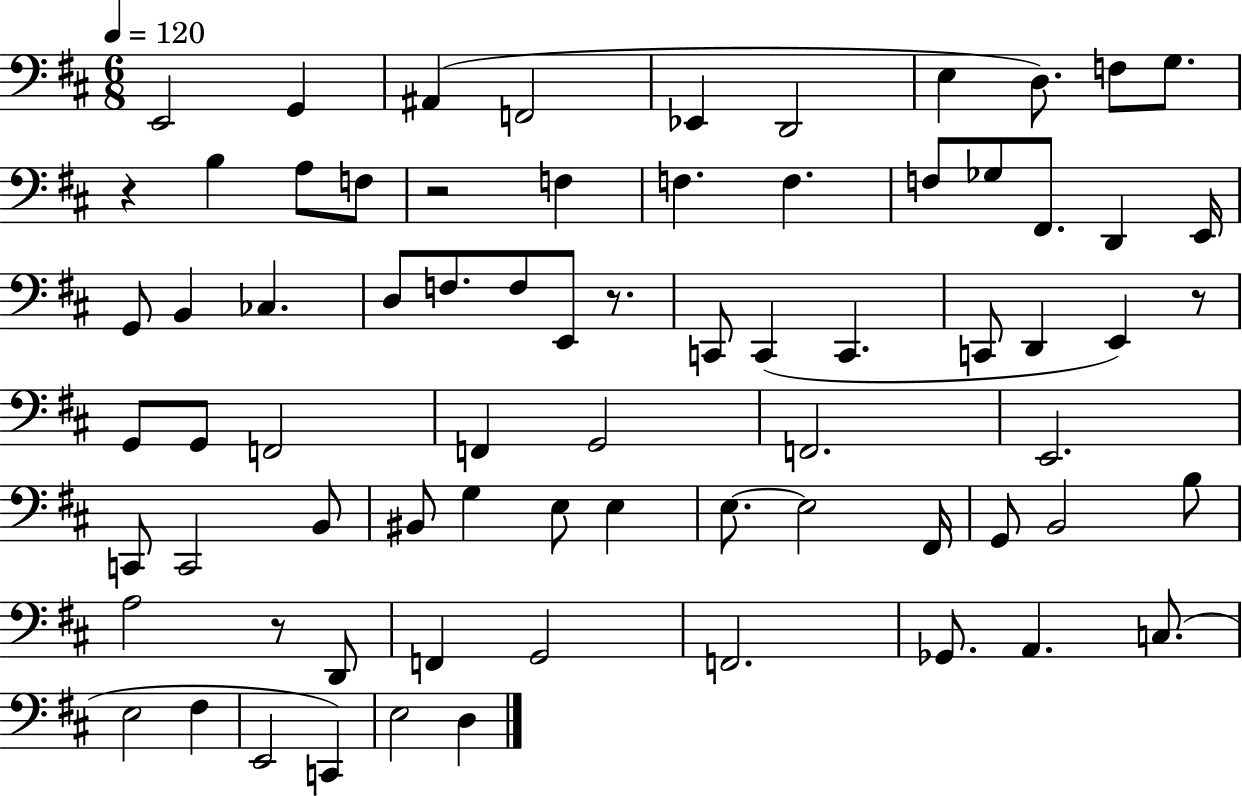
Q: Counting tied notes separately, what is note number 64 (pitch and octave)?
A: F#3